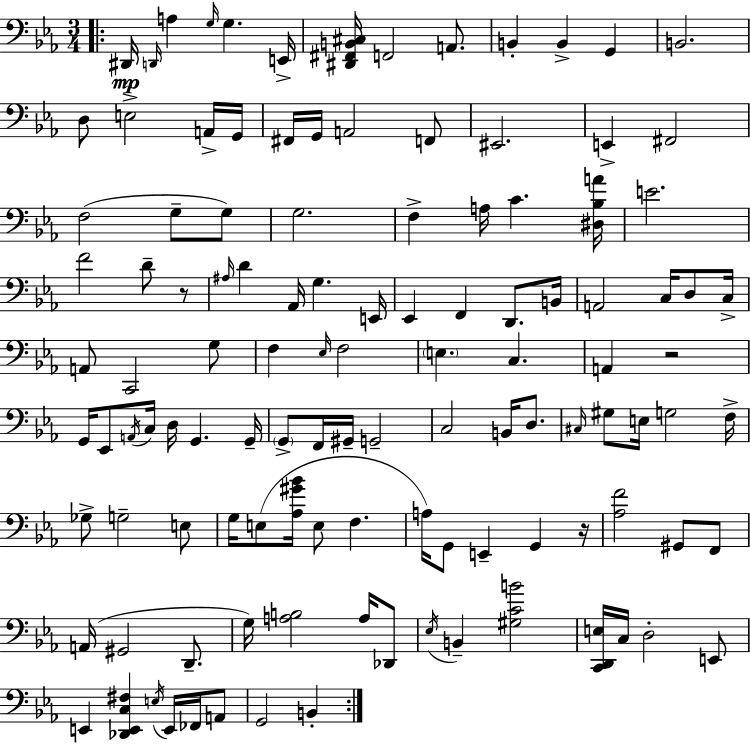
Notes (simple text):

D#2/s {D2/s} A3/q {G3/s} G3/q. E2/s [D#2,F#2,B2,C#3]/s F2/h A2/e. B2/q B2/q G2/q B2/h. D3/e E3/h A2/s G2/s F#2/s G2/s A2/h F2/e E#2/h. E2/q F#2/h F3/h G3/e G3/e G3/h. F3/q A3/s C4/q. [D#3,Bb3,A4]/s E4/h. F4/h D4/e R/e {A#3/s} D4/q Ab2/s G3/q. E2/s Eb2/q F2/q D2/e. B2/s A2/h C3/s D3/e C3/s A2/e C2/h G3/e F3/q {Eb3/s} F3/h E3/q. C3/q. A2/q R/h G2/s Eb2/e {A2/s} C3/s D3/s G2/q. G2/s G2/e F2/s G#2/s G2/h C3/h B2/s D3/e. {C#3/s} G#3/e E3/s G3/h F3/s Gb3/e G3/h E3/e G3/s E3/e [Ab3,G#4,Bb4]/s E3/e F3/q. A3/s G2/e E2/q G2/q R/s [Ab3,F4]/h G#2/e F2/e A2/s G#2/h D2/e. G3/s [A3,B3]/h A3/s Db2/e {Eb3/s} B2/q [G#3,C4,B4]/h [C2,D2,E3]/s C3/s D3/h E2/e E2/q [Db2,E2,C3,F#3]/q {E3/s} E2/s Fb2/s A2/e G2/h B2/q